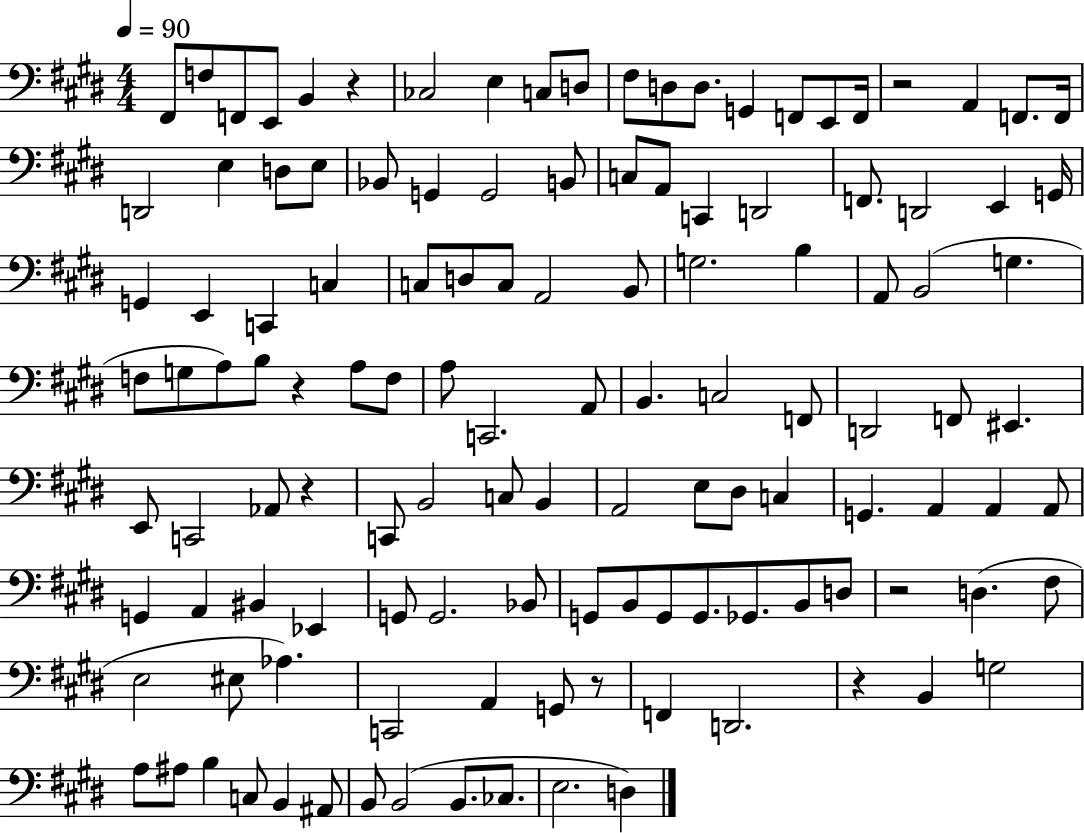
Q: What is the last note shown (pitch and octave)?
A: D3